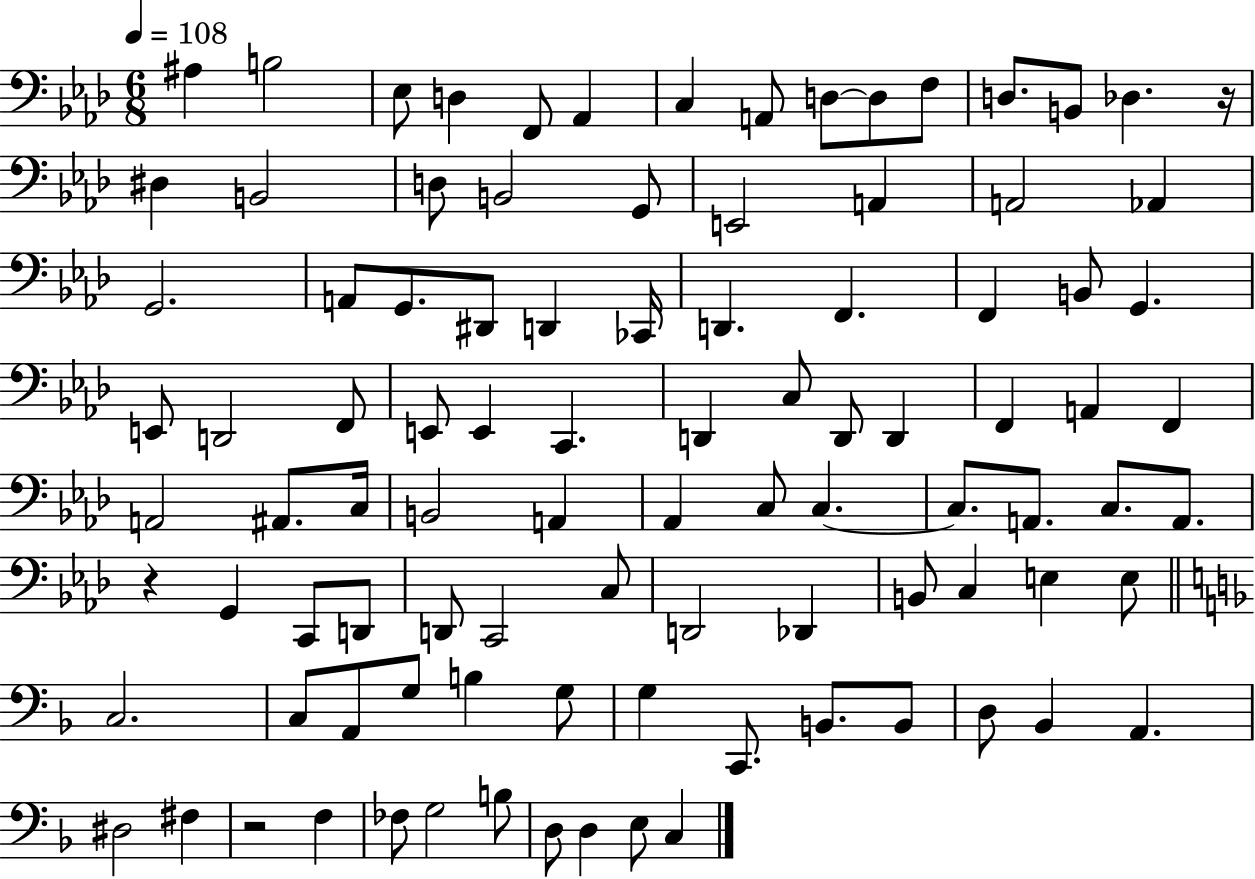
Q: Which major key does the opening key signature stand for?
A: Ab major